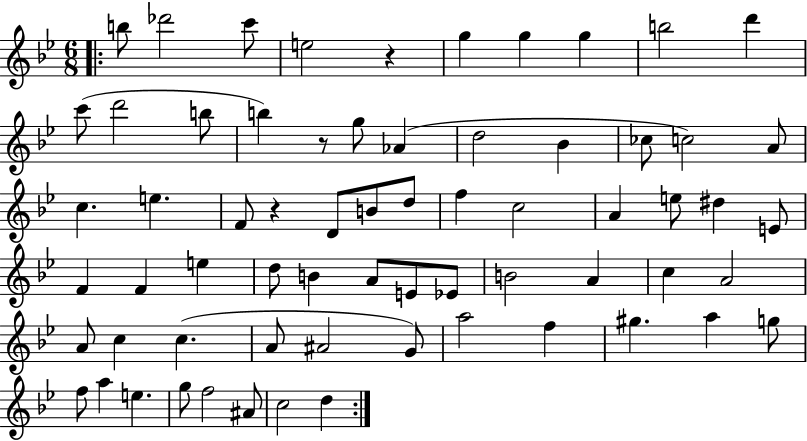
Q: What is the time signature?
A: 6/8